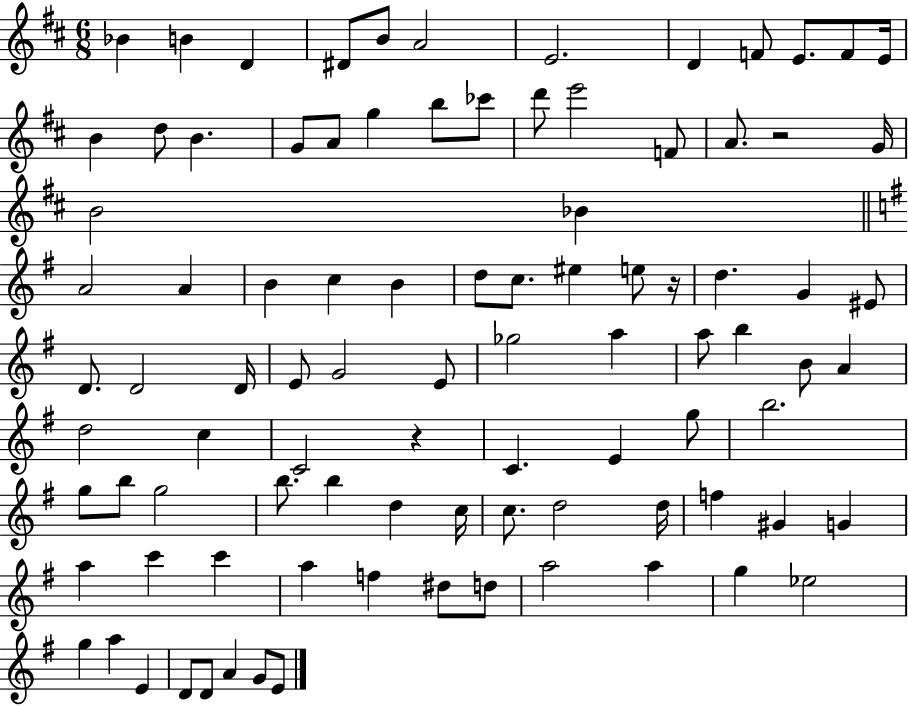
{
  \clef treble
  \numericTimeSignature
  \time 6/8
  \key d \major
  bes'4 b'4 d'4 | dis'8 b'8 a'2 | e'2. | d'4 f'8 e'8. f'8 e'16 | \break b'4 d''8 b'4. | g'8 a'8 g''4 b''8 ces'''8 | d'''8 e'''2 f'8 | a'8. r2 g'16 | \break b'2 bes'4 | \bar "||" \break \key g \major a'2 a'4 | b'4 c''4 b'4 | d''8 c''8. eis''4 e''8 r16 | d''4. g'4 eis'8 | \break d'8. d'2 d'16 | e'8 g'2 e'8 | ges''2 a''4 | a''8 b''4 b'8 a'4 | \break d''2 c''4 | c'2 r4 | c'4. e'4 g''8 | b''2. | \break g''8 b''8 g''2 | b''8. b''4 d''4 c''16 | c''8. d''2 d''16 | f''4 gis'4 g'4 | \break a''4 c'''4 c'''4 | a''4 f''4 dis''8 d''8 | a''2 a''4 | g''4 ees''2 | \break g''4 a''4 e'4 | d'8 d'8 a'4 g'8 e'8 | \bar "|."
}